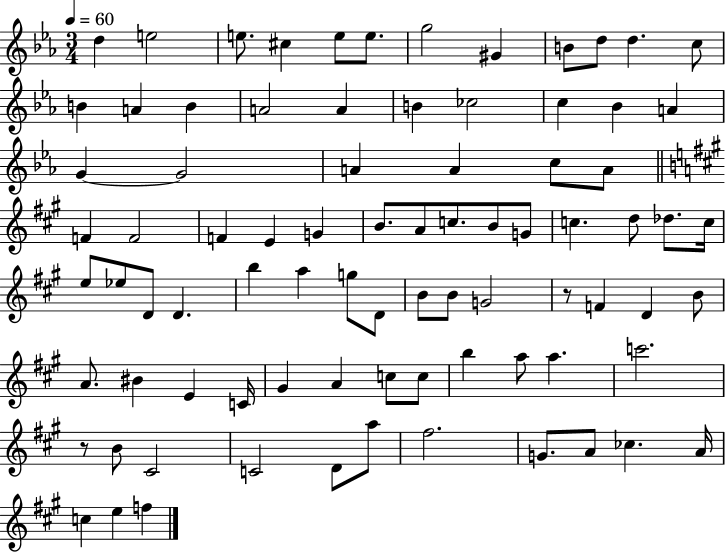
D5/q E5/h E5/e. C#5/q E5/e E5/e. G5/h G#4/q B4/e D5/e D5/q. C5/e B4/q A4/q B4/q A4/h A4/q B4/q Cb5/h C5/q Bb4/q A4/q G4/q G4/h A4/q A4/q C5/e A4/e F4/q F4/h F4/q E4/q G4/q B4/e. A4/e C5/e. B4/e G4/e C5/q. D5/e Db5/e. C5/s E5/e Eb5/e D4/e D4/q. B5/q A5/q G5/e D4/e B4/e B4/e G4/h R/e F4/q D4/q B4/e A4/e. B#4/q E4/q C4/s G#4/q A4/q C5/e C5/e B5/q A5/e A5/q. C6/h. R/e B4/e C#4/h C4/h D4/e A5/e F#5/h. G4/e. A4/e Cb5/q. A4/s C5/q E5/q F5/q